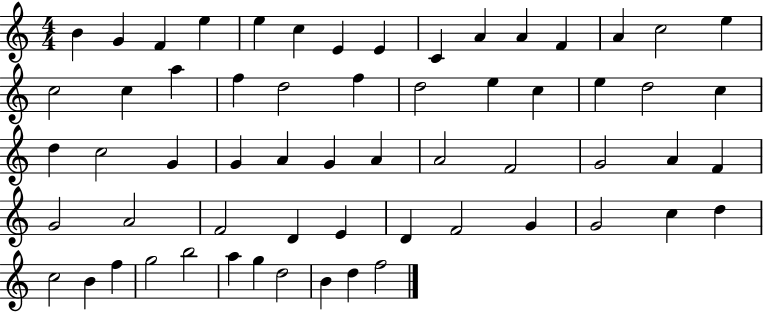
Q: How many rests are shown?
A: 0